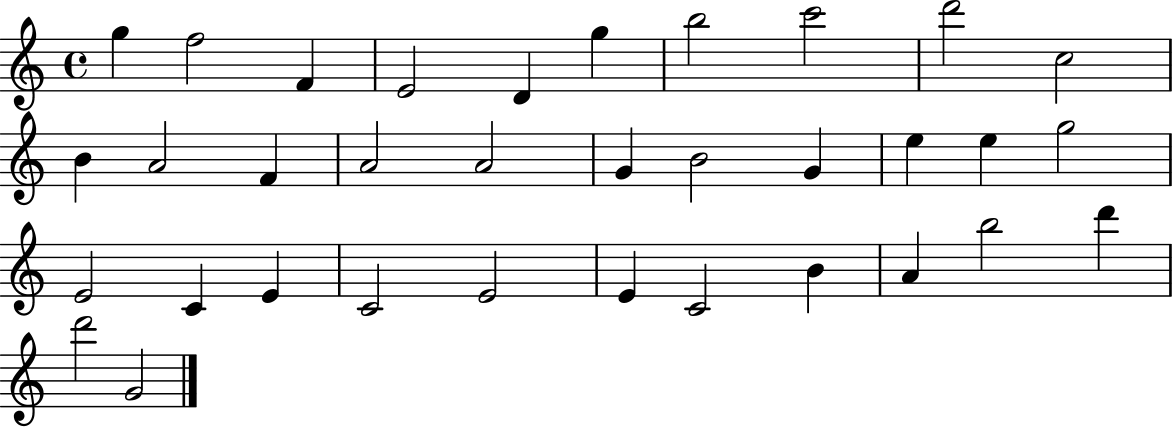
X:1
T:
M:C
L:1/8
K:C
g2 f4 F2 | E4 D2 g2 | b4 c'4 | d'4 c4 |
B2 A4 F2 | A4 A4 | G2 B4 G2 | e2 e2 g4 |
E4 C2 E2 | C4 E4 | E2 C4 B2 | A2 b4 d'2 |
d'4 G4 |]